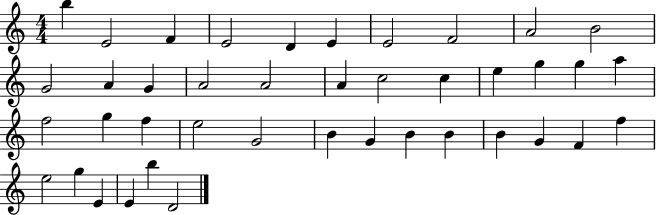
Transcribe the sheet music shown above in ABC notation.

X:1
T:
M:4/4
L:1/8
K:C
b2 E4 F2 | E4 D2 E2 | E4 F4 | A4 B4 |
G4 A2 G2 | A4 A4 | A2 c4 c2 | e2 g2 g2 a2 |
f4 g2 f2 | e4 G4 | B2 G2 B2 B2 | B2 G2 F2 f2 |
e4 g2 E2 | E2 b2 D4 |]